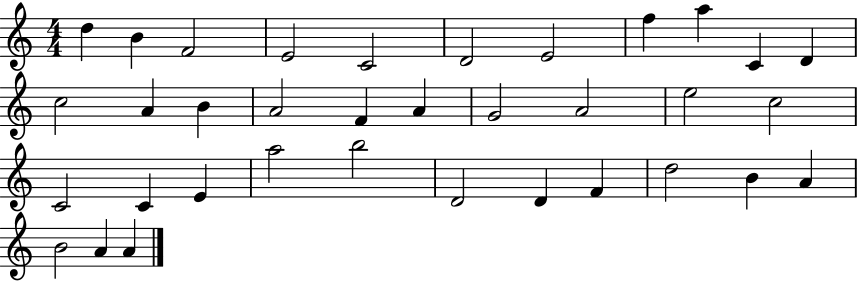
D5/q B4/q F4/h E4/h C4/h D4/h E4/h F5/q A5/q C4/q D4/q C5/h A4/q B4/q A4/h F4/q A4/q G4/h A4/h E5/h C5/h C4/h C4/q E4/q A5/h B5/h D4/h D4/q F4/q D5/h B4/q A4/q B4/h A4/q A4/q